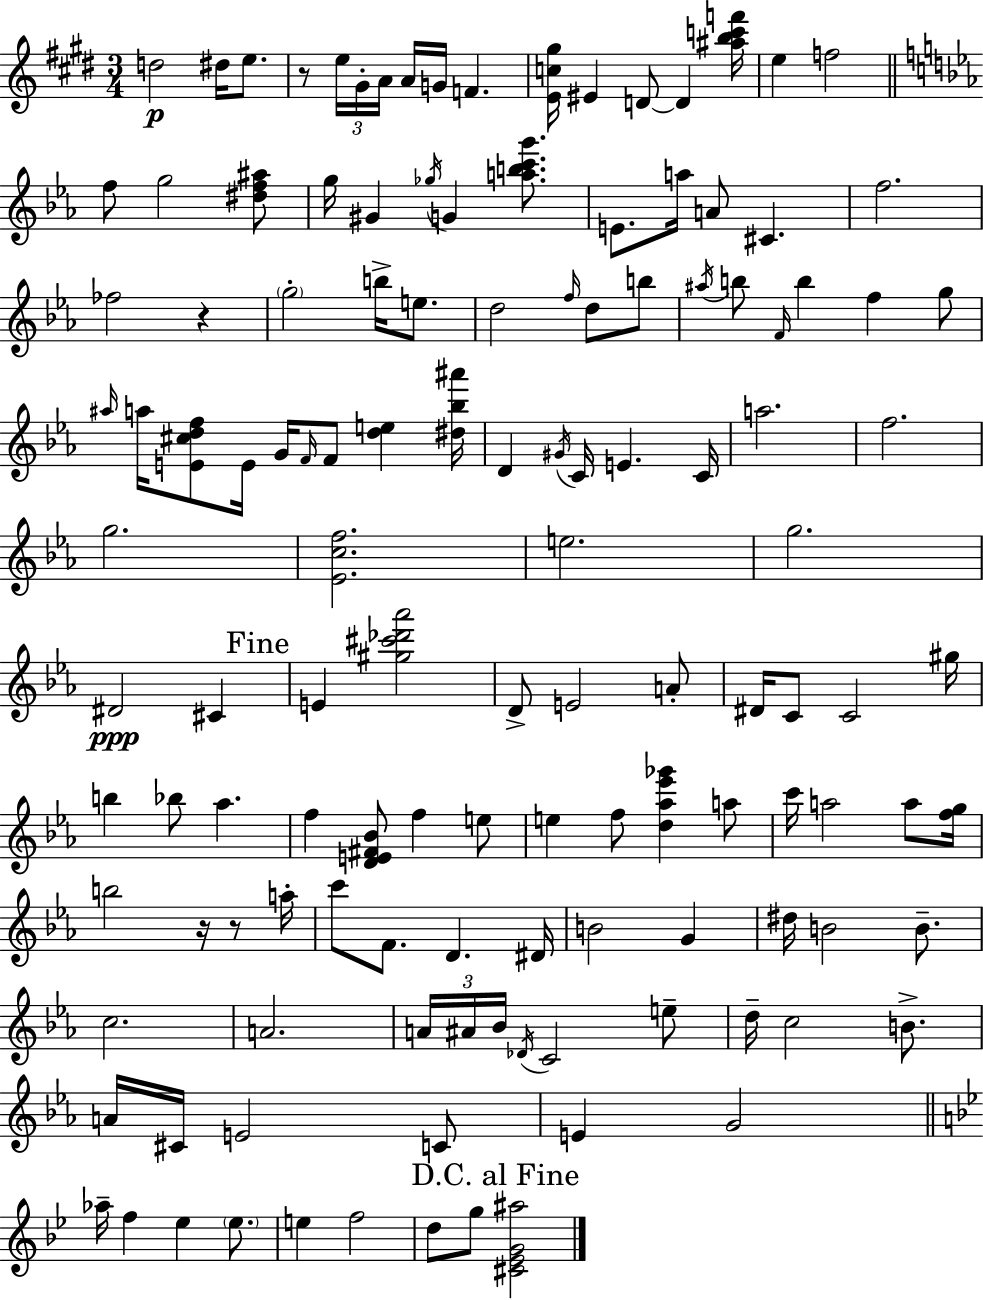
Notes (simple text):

D5/h D#5/s E5/e. R/e 3(E5/s G#4/s A4/s) A4/s G4/s F4/q. [E4,C5,G#5]/s E#4/q D4/e D4/q [A#5,B5,C6,F6]/s E5/q F5/h F5/e G5/h [D#5,F5,A#5]/e G5/s G#4/q {Gb5/s} G4/q [A5,B5,C6,G6]/e. E4/e. A5/s A4/e C#4/q. F5/h. Fb5/h R/q G5/h B5/s E5/e. D5/h {F5/s} D5/e B5/e {A#5/s} B5/e {F4/s} B5/q F5/q G5/e {A#5/s} A5/s [E4,C#5,D5,F5]/e E4/s G4/s {F4/s} F4/e [D5,E5]/q [D#5,Bb5,A#6]/s D4/q {G#4/s} C4/s E4/q. C4/s A5/h. F5/h. G5/h. [Eb4,C5,F5]/h. E5/h. G5/h. D#4/h C#4/q E4/q [G#5,C#6,Db6,Ab6]/h D4/e E4/h A4/e D#4/s C4/e C4/h G#5/s B5/q Bb5/e Ab5/q. F5/q [D4,E4,F#4,Bb4]/e F5/q E5/e E5/q F5/e [D5,Ab5,Eb6,Gb6]/q A5/e C6/s A5/h A5/e [F5,G5]/s B5/h R/s R/e A5/s C6/e F4/e. D4/q. D#4/s B4/h G4/q D#5/s B4/h B4/e. C5/h. A4/h. 3(A4/s A#4/s Bb4/s) {Db4/s} C4/h E5/e D5/s C5/h B4/e. A4/s C#4/s E4/h C4/e E4/q G4/h Ab5/s F5/q Eb5/q Eb5/e. E5/q F5/h D5/e G5/e [C#4,Eb4,G4,A#5]/h